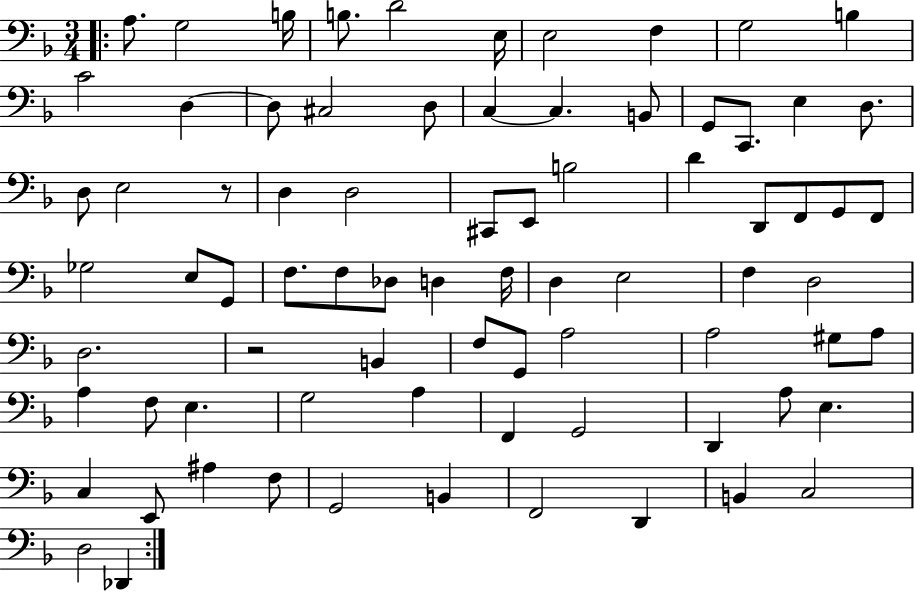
X:1
T:
M:3/4
L:1/8
K:F clef=bass
|: A,3/2 G,4 =B,/2 | =B,3/2 D4 E,/2 | E,4 F,2 | G,4 =B,2 |
C4 D,2- | D, ^C,4 D, | C,2- C,3 =B,, | G,, C,,3/2 E,2 D,3/2 |
D, E,4 z | D,2 D,4 | ^C,, E,, =B,4 | D2 D,, F,, G,, F,, |
_G,4 E, =G,, | F,3/2 F, _D, =D,2 F,/2 | D,2 E,4 | F,2 D,4 |
D,6 | z4 =B,,2 | F, G,, A,4 | A,4 ^G, A, |
A,2 F, E,3 | G,4 A,2 | F,,2 G,,4 | D,,2 A, E,3 |
C,2 E,, ^A,2 F, | G,,4 =B,,2 | F,,4 D,,2 | =B,,2 C,4 |
D,4 _D,,2 :|